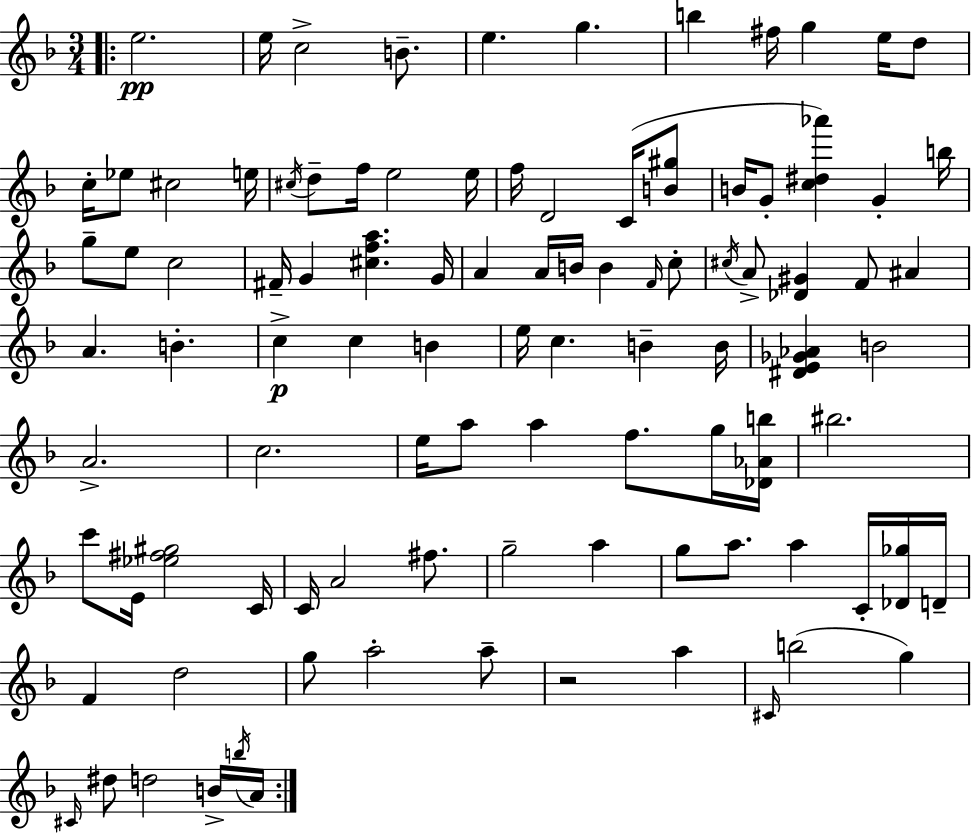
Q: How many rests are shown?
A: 1